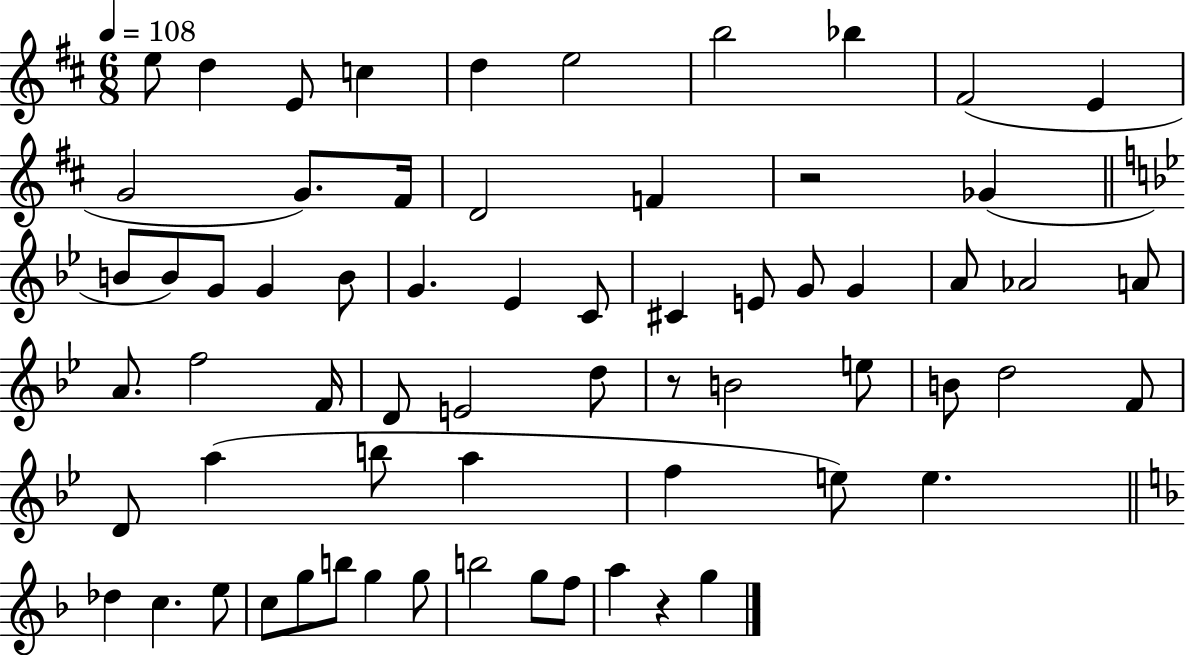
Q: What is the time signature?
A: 6/8